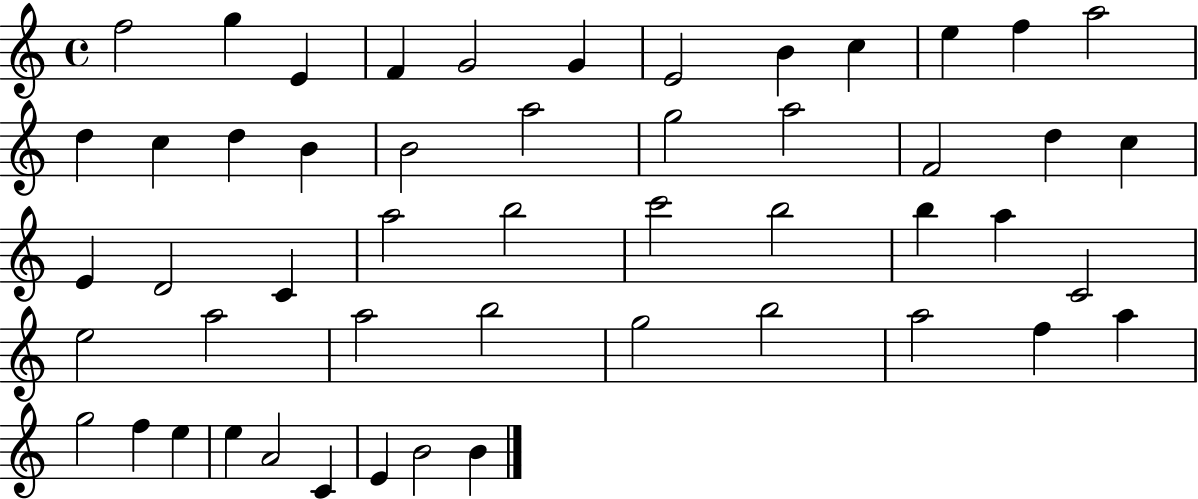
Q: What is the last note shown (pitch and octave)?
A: B4